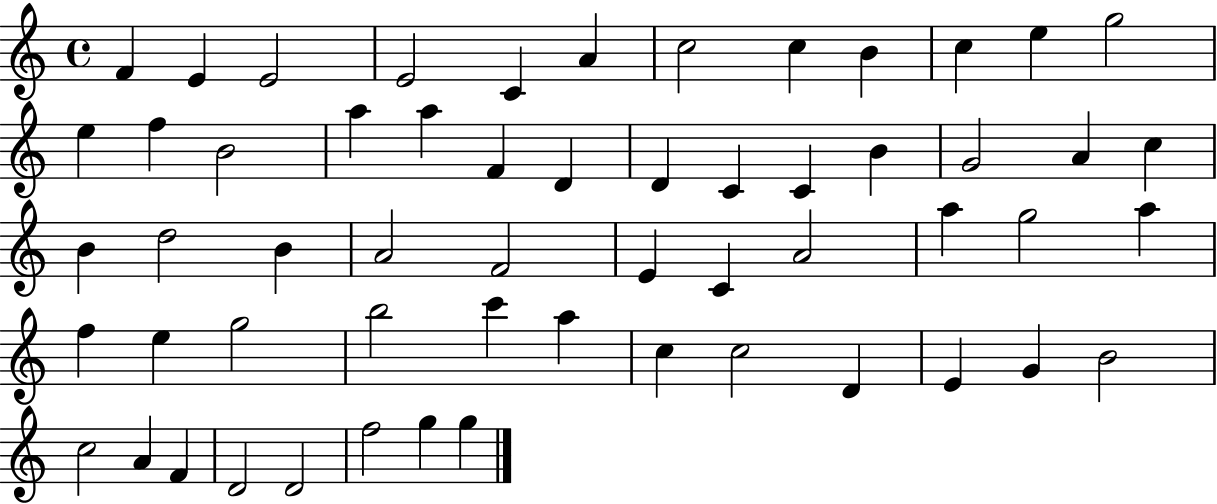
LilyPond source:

{
  \clef treble
  \time 4/4
  \defaultTimeSignature
  \key c \major
  f'4 e'4 e'2 | e'2 c'4 a'4 | c''2 c''4 b'4 | c''4 e''4 g''2 | \break e''4 f''4 b'2 | a''4 a''4 f'4 d'4 | d'4 c'4 c'4 b'4 | g'2 a'4 c''4 | \break b'4 d''2 b'4 | a'2 f'2 | e'4 c'4 a'2 | a''4 g''2 a''4 | \break f''4 e''4 g''2 | b''2 c'''4 a''4 | c''4 c''2 d'4 | e'4 g'4 b'2 | \break c''2 a'4 f'4 | d'2 d'2 | f''2 g''4 g''4 | \bar "|."
}